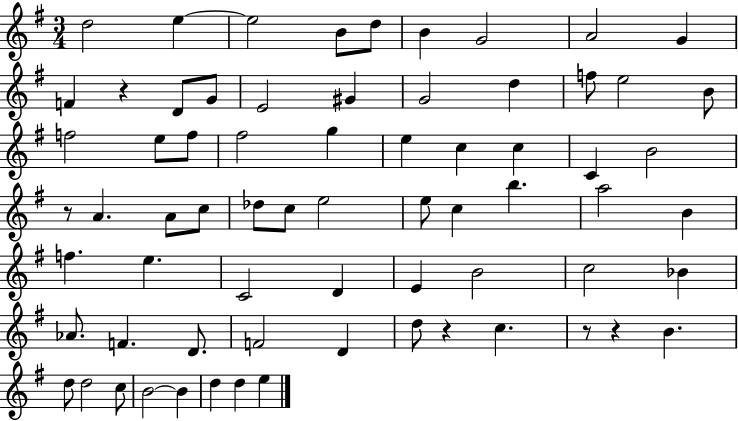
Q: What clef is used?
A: treble